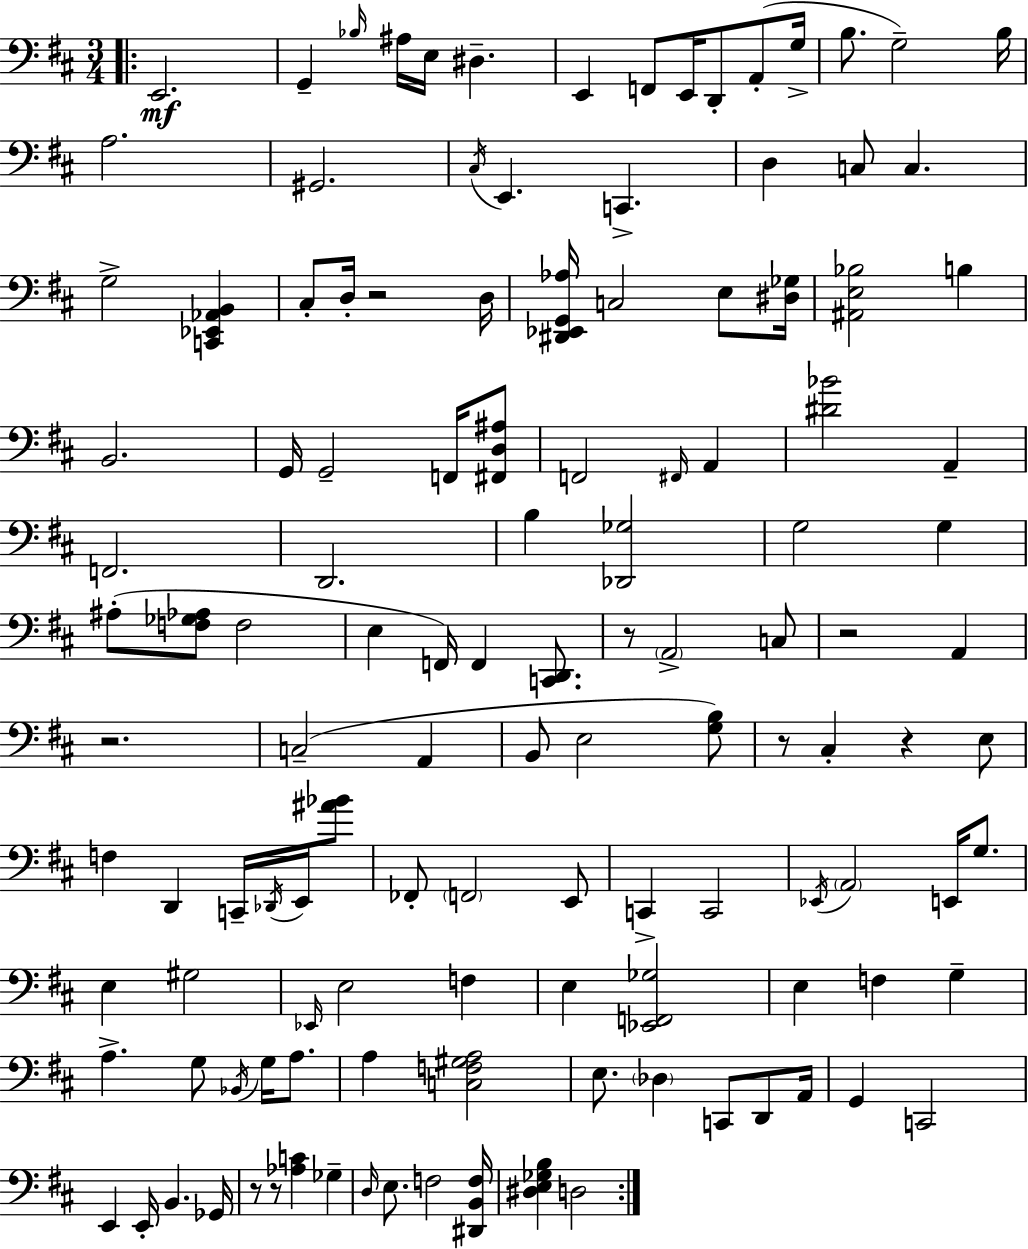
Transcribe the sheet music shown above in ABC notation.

X:1
T:
M:3/4
L:1/8
K:D clef=bass
|: !mf!E,,6 | !tenuto!G,,2 {_B,/2} ^A,/2 E,/2 !tenuto!^D,3 | E,,2 =F,, E,,/2 .D,, (.A,, !accent!G,/2 | B,3/2 !tenuto!G,4) B,/2 |
A,6 | ^G,,6 | {/C,/2} E,,3 !accent!=C,,3 | D,2 =C, =C,3 |
!accent!G,4 [=C,,_E,,_A,,B,,]2 | .C, .D,/2 z4 D,/2 | [^D,,_E,,G,,_A,]/2 =C,4 =E, [^D,_G,]/2 | [^A,,E,_B,]4 =B,2 |
B,,6 | G,,/2 !tenuto!G,,4 =F,,/2 [^F,,D,^A,] | =F,,4 {^F,,/2} A,,2 | [^D_B]4 !tenuto!A,,2 |
=F,,6 | D,,6 | B,2 [_D,,_G,]4 | G,4 G,2 |
(.^A, [=F,_G,_A,] =F,4 | E,2 =F,,/2) =F,,2 [=C,,D,,]3/2 | z !accent!A,,4 =C, | z4 A,,2 |
z6 | (!tenuto!=C,4 A,,2 | B,, E,4 [G,B,]) | z .C,2 z2 E, |
=F,2 D,,2 !tenuto!=C,,/2 {/_D,,/2} E,,/2 [^A_B] | ._F,, =F,,4 E,, | !accent!=C,,2 =C,,4 | {/_E,,/2} A,,4 =E,,/2 G,3/2 |
E,2 ^G,4 | {_E,,/2} =E,4 =F,2 | E,2 [_E,,=F,,_G,]4 | E,2 =F,2 !tenuto!G,2 |
!accent!A,3 G, {/_B,,/2} G,/2 A,3/2 | A,2 [=C,=F,^G,A,]4 | E,3/2 _D,2 =C,, =D,, A,,/2 | G,,2 =C,,4 |
E,,2 .E,,/2 B,,3 _G,,/2 | z z [_A,=C]2 !tenuto!_G,2 | {D,/2} E,3/2 =F,4 [^D,,B,,=F,]/2 | [^D,E,_G,B,]2 =D,4 :|